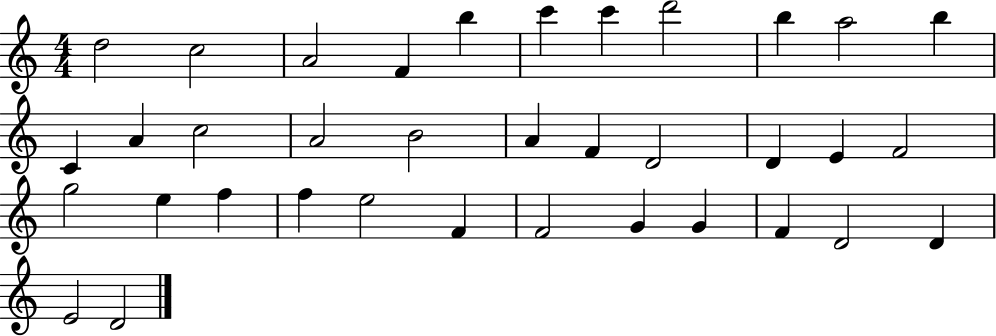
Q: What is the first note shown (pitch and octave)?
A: D5